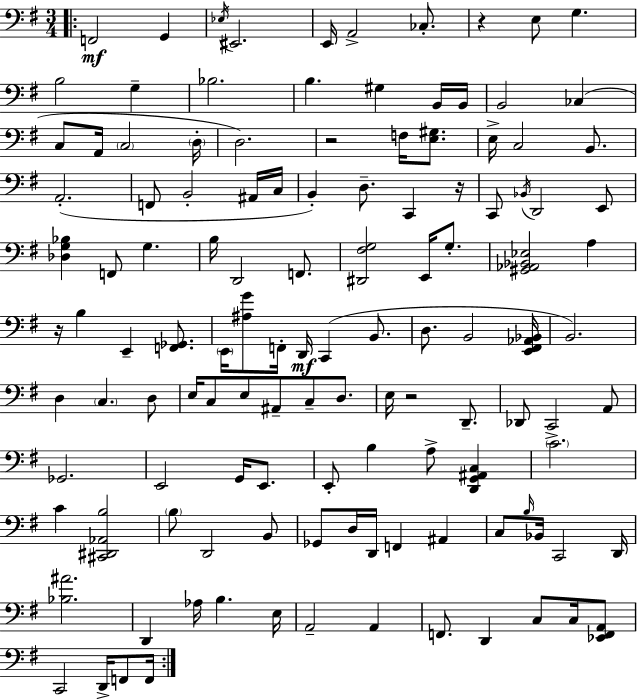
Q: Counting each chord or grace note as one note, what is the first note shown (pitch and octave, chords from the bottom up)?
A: F2